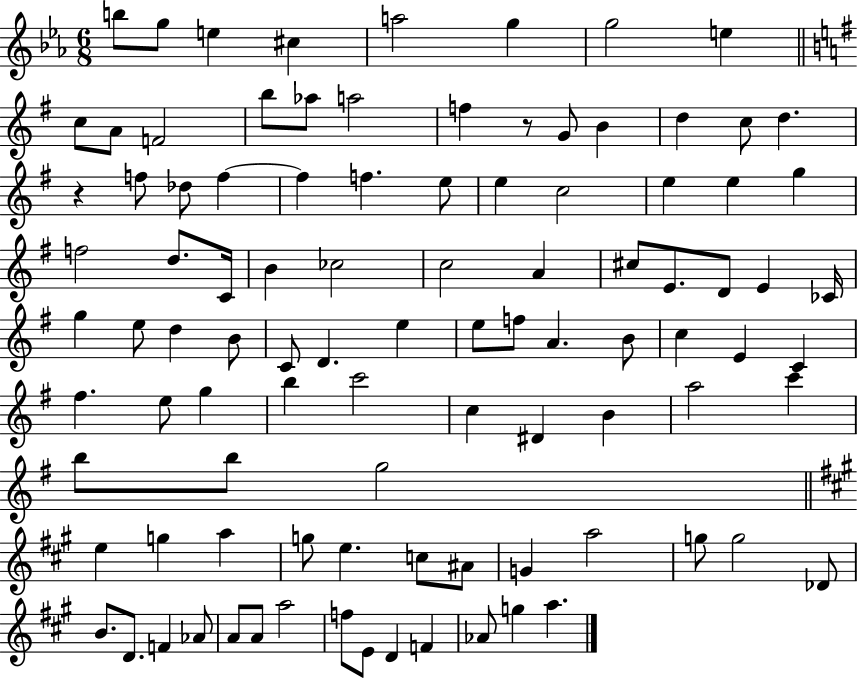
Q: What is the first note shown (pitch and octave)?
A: B5